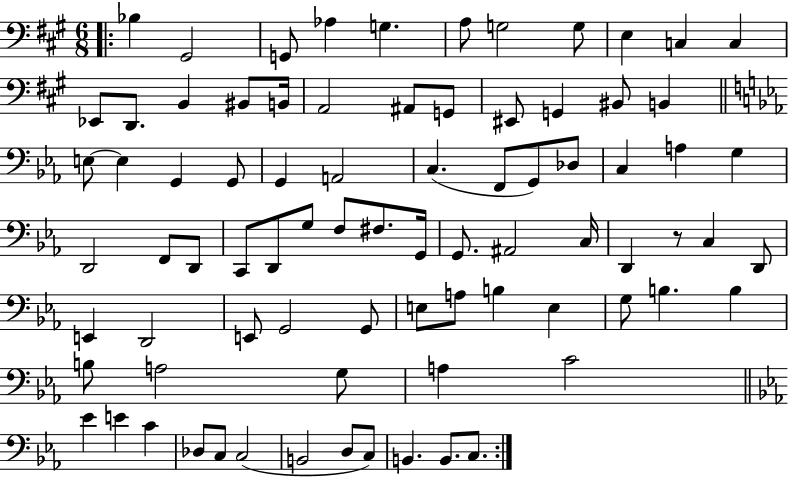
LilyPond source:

{
  \clef bass
  \numericTimeSignature
  \time 6/8
  \key a \major
  \repeat volta 2 { \bar ".|:" bes4 gis,2 | g,8 aes4 g4. | a8 g2 g8 | e4 c4 c4 | \break ees,8 d,8. b,4 bis,8 b,16 | a,2 ais,8 g,8 | eis,8 g,4 bis,8 b,4 | \bar "||" \break \key ees \major e8~ e4 g,4 g,8 | g,4 a,2 | c4.( f,8 g,8) des8 | c4 a4 g4 | \break d,2 f,8 d,8 | c,8 d,8 g8 f8 fis8. g,16 | g,8. ais,2 c16 | d,4 r8 c4 d,8 | \break e,4 d,2 | e,8 g,2 g,8 | e8 a8 b4 e4 | g8 b4. b4 | \break b8 a2 g8 | a4 c'2 | \bar "||" \break \key ees \major ees'4 e'4 c'4 | des8 c8 c2( | b,2 d8 c8) | b,4. b,8. c8. | \break }
}